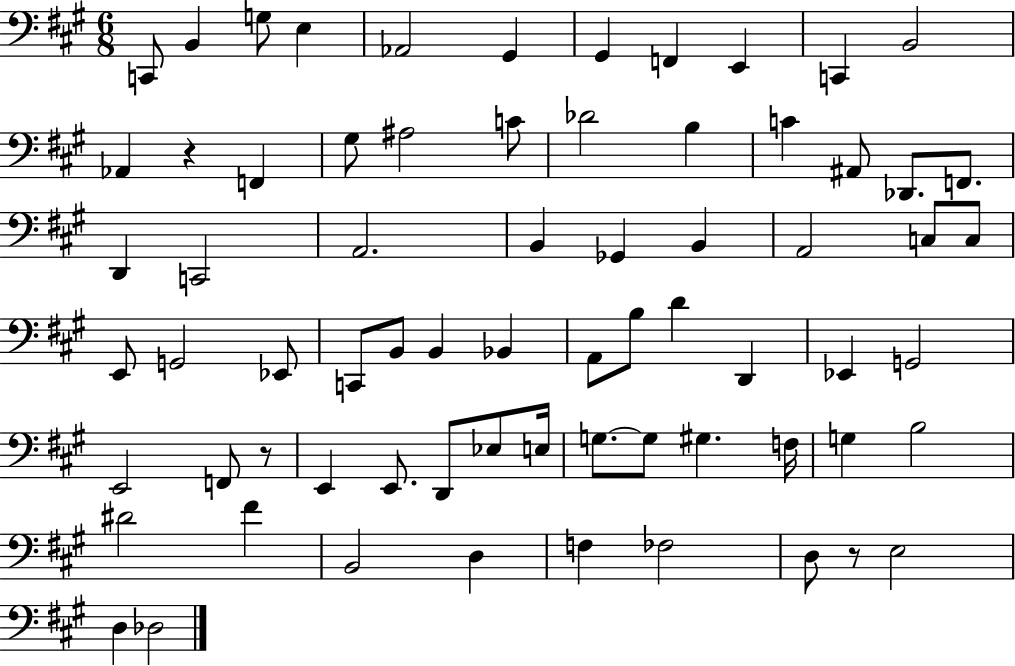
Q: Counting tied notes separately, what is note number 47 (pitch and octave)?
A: E2